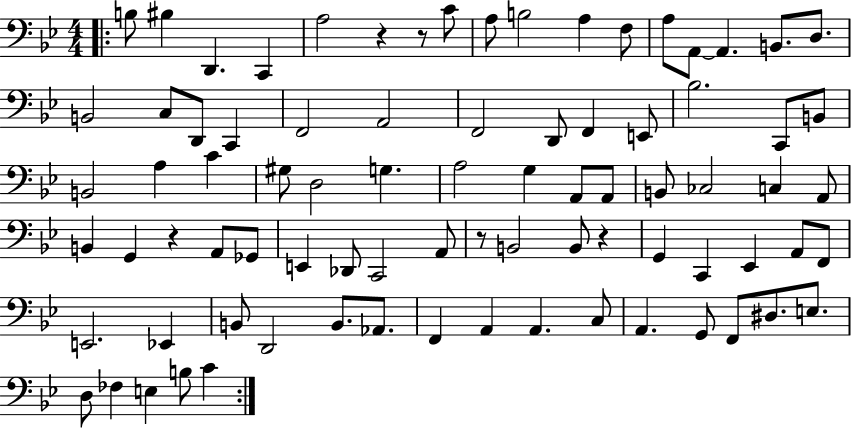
{
  \clef bass
  \numericTimeSignature
  \time 4/4
  \key bes \major
  \repeat volta 2 { \bar ".|:" b8 bis4 d,4. c,4 | a2 r4 r8 c'8 | a8 b2 a4 f8 | a8 a,8~ a,4. b,8. d8. | \break b,2 c8 d,8 c,4 | f,2 a,2 | f,2 d,8 f,4 e,8 | bes2. c,8 b,8 | \break b,2 a4 c'4 | gis8 d2 g4. | a2 g4 a,8 a,8 | b,8 ces2 c4 a,8 | \break b,4 g,4 r4 a,8 ges,8 | e,4 des,8 c,2 a,8 | r8 b,2 b,8 r4 | g,4 c,4 ees,4 a,8 f,8 | \break e,2. ees,4 | b,8 d,2 b,8. aes,8. | f,4 a,4 a,4. c8 | a,4. g,8 f,8 dis8. e8. | \break d8 fes4 e4 b8 c'4 | }
}